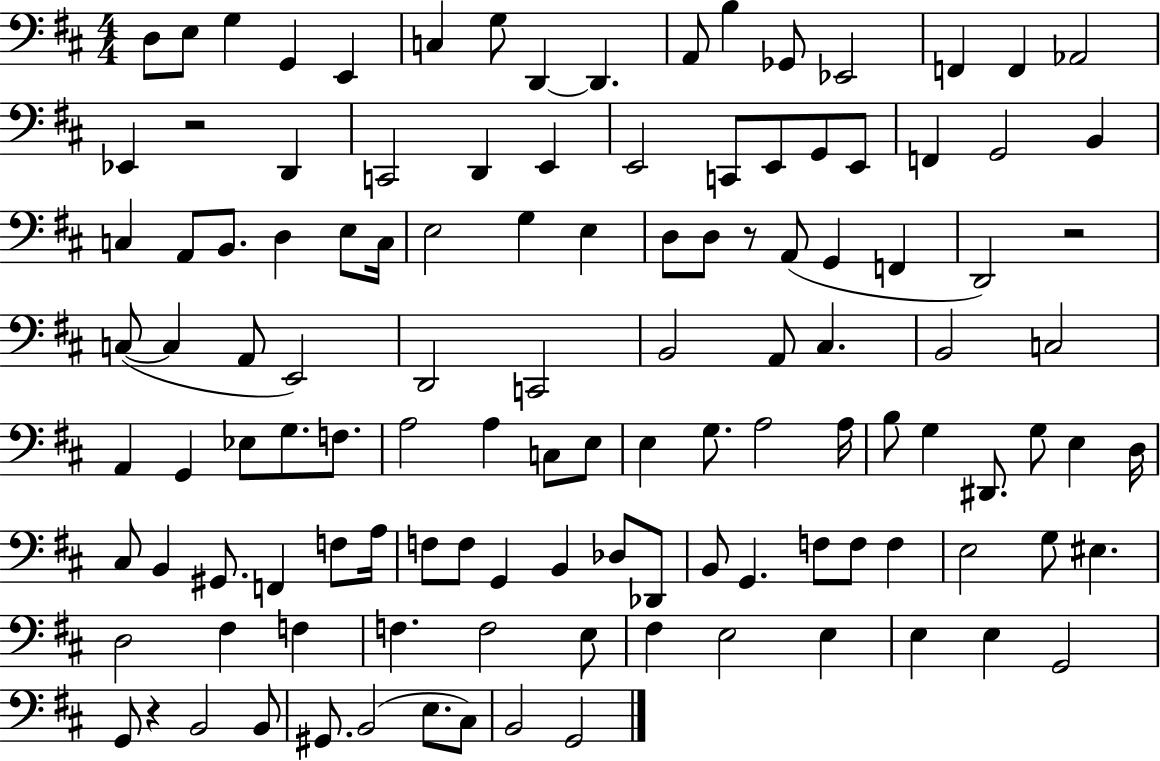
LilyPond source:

{
  \clef bass
  \numericTimeSignature
  \time 4/4
  \key d \major
  d8 e8 g4 g,4 e,4 | c4 g8 d,4~ d,4. | a,8 b4 ges,8 ees,2 | f,4 f,4 aes,2 | \break ees,4 r2 d,4 | c,2 d,4 e,4 | e,2 c,8 e,8 g,8 e,8 | f,4 g,2 b,4 | \break c4 a,8 b,8. d4 e8 c16 | e2 g4 e4 | d8 d8 r8 a,8( g,4 f,4 | d,2) r2 | \break c8~( c4 a,8 e,2) | d,2 c,2 | b,2 a,8 cis4. | b,2 c2 | \break a,4 g,4 ees8 g8. f8. | a2 a4 c8 e8 | e4 g8. a2 a16 | b8 g4 dis,8. g8 e4 d16 | \break cis8 b,4 gis,8. f,4 f8 a16 | f8 f8 g,4 b,4 des8 des,8 | b,8 g,4. f8 f8 f4 | e2 g8 eis4. | \break d2 fis4 f4 | f4. f2 e8 | fis4 e2 e4 | e4 e4 g,2 | \break g,8 r4 b,2 b,8 | gis,8. b,2( e8. cis8) | b,2 g,2 | \bar "|."
}